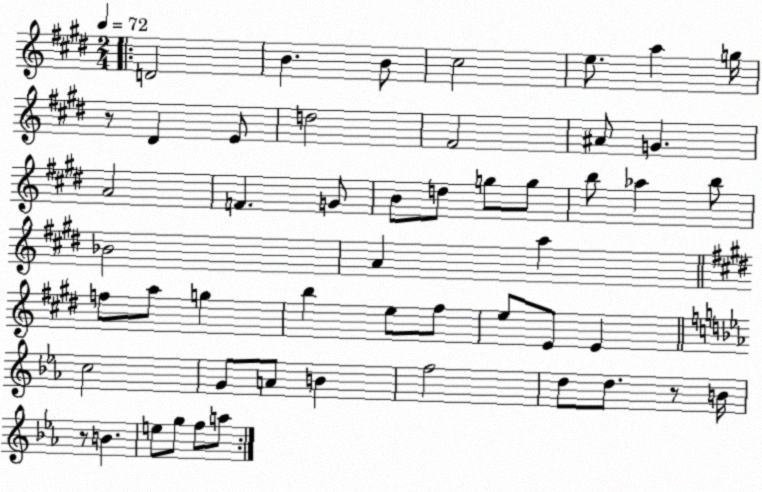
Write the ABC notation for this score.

X:1
T:
M:2/4
L:1/8
Q:1/4=72
K:E
|: =D4 | B3 B | c4 | e3/2 a2 =g/2 |
z D2 E | =d4 | F4 | ^A =G3 |
A4 | =F3 =G | B =d =g =g | b _a2 b |
_B4 | A2 a2 ||
K:E
=f a =g2 | b2 e f | e E E2 ||
K:Eb
c4 | G =A =B2 | f4 | d d3/2 z =B/2 |
z =B3 | =e g f =a :|